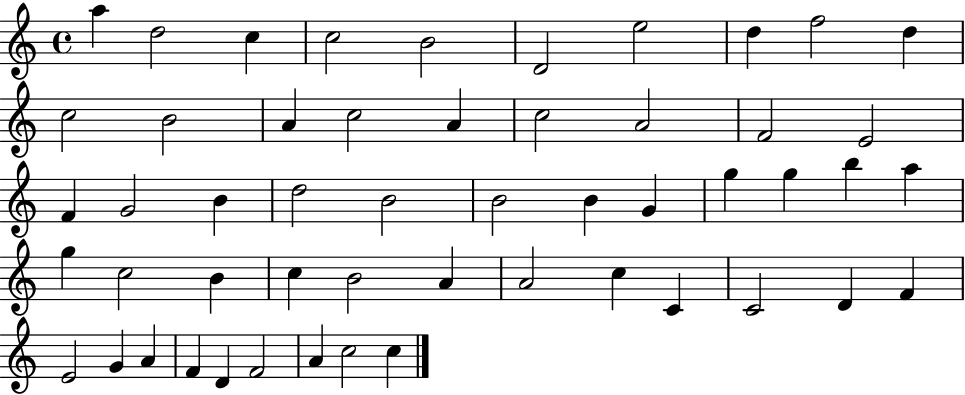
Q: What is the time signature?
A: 4/4